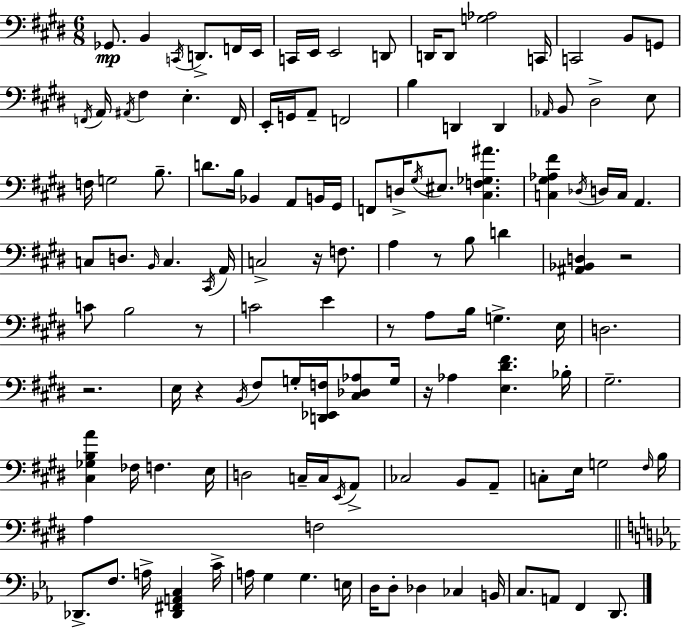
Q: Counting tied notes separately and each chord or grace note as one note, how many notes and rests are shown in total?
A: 130